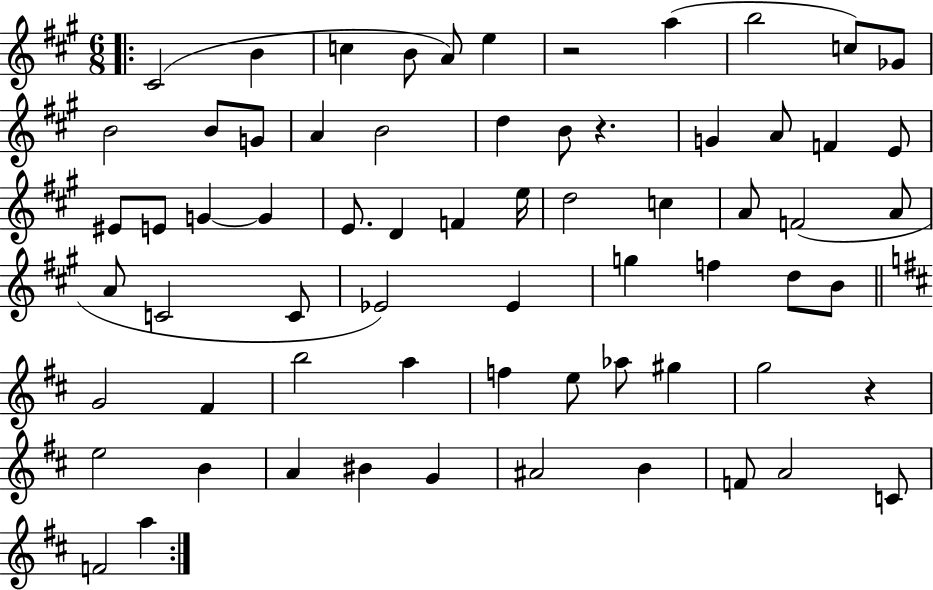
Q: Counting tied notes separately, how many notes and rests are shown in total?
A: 67